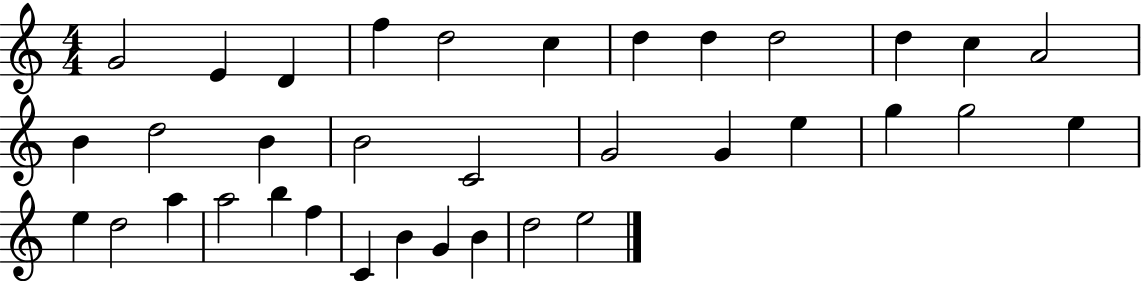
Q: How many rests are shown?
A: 0